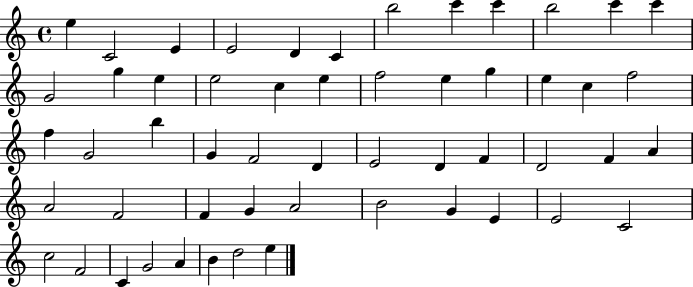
X:1
T:
M:C
L:1/8
K:C
e2 C4 E2 | E4 D2 C2 | b4 c'2 c'2 | b4 c'2 c'2 |
G4 g2 e2 | e4 c2 e2 | f4 e2 g2 | e2 c2 f4 |
f2 G4 b2 | G2 F4 D2 | E4 D2 F2 | D4 F2 A2 |
A4 F4 | F2 G2 A4 | B4 G2 E2 | E4 C4 |
c4 F4 | C2 G4 A2 | B2 d4 e2 |]